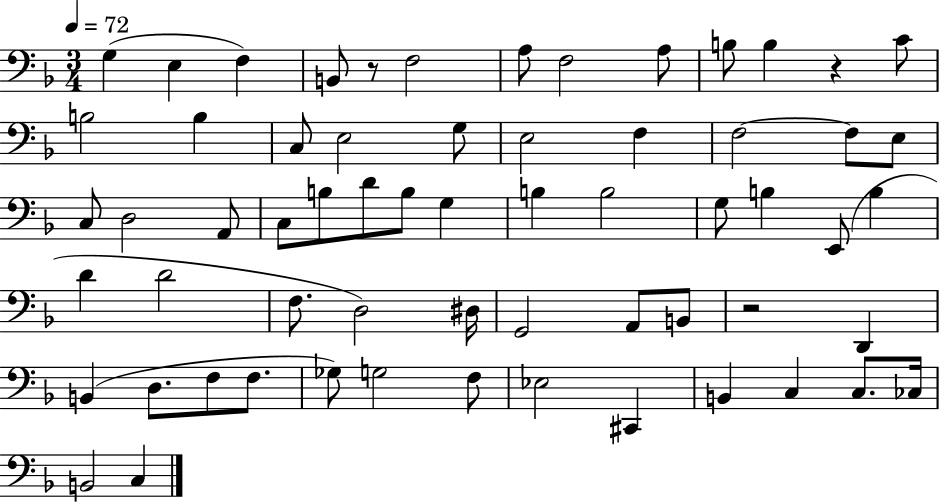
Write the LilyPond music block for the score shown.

{
  \clef bass
  \numericTimeSignature
  \time 3/4
  \key f \major
  \tempo 4 = 72
  g4( e4 f4) | b,8 r8 f2 | a8 f2 a8 | b8 b4 r4 c'8 | \break b2 b4 | c8 e2 g8 | e2 f4 | f2~ f8 e8 | \break c8 d2 a,8 | c8 b8 d'8 b8 g4 | b4 b2 | g8 b4 e,8( b4 | \break d'4 d'2 | f8. d2) dis16 | g,2 a,8 b,8 | r2 d,4 | \break b,4( d8. f8 f8. | ges8) g2 f8 | ees2 cis,4 | b,4 c4 c8. ces16 | \break b,2 c4 | \bar "|."
}